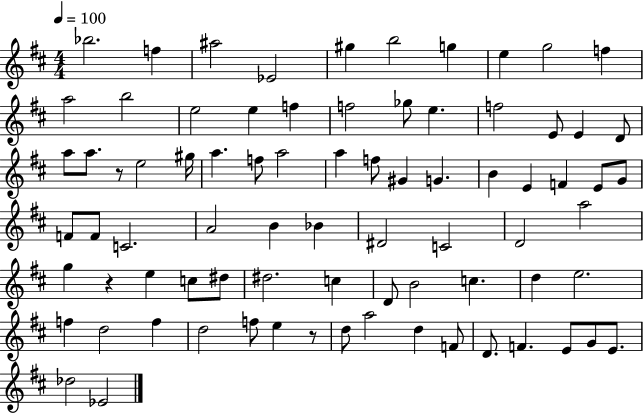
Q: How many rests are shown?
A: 3